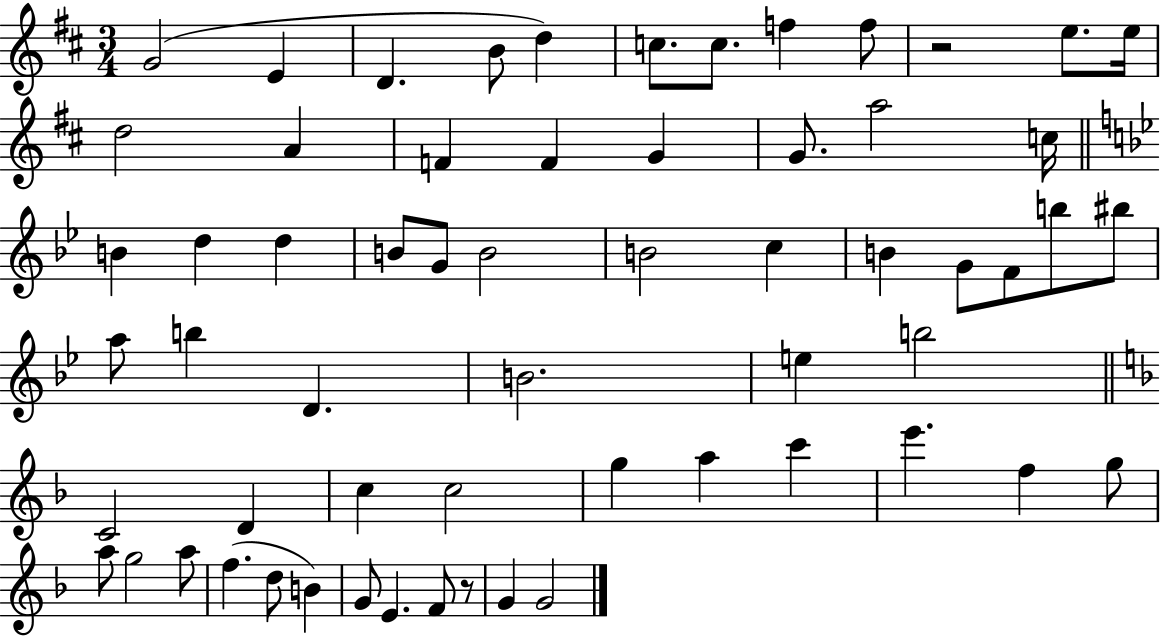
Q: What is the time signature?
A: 3/4